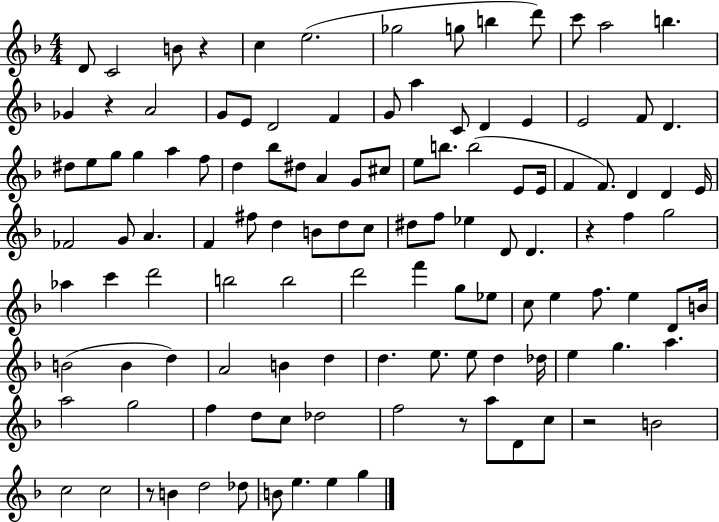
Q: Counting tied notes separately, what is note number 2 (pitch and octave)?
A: C4